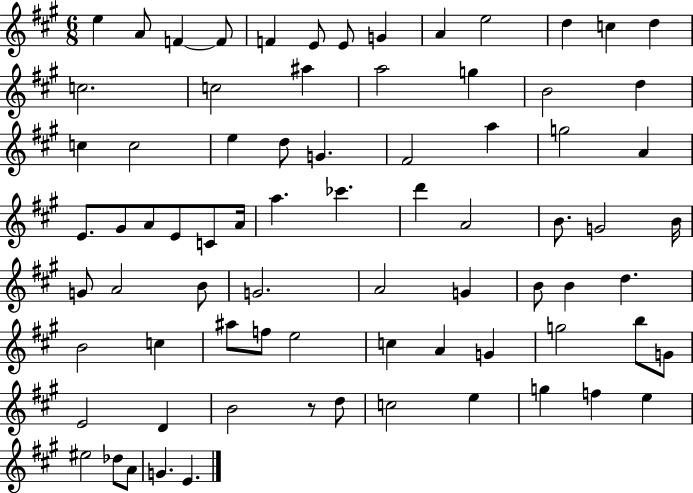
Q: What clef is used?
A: treble